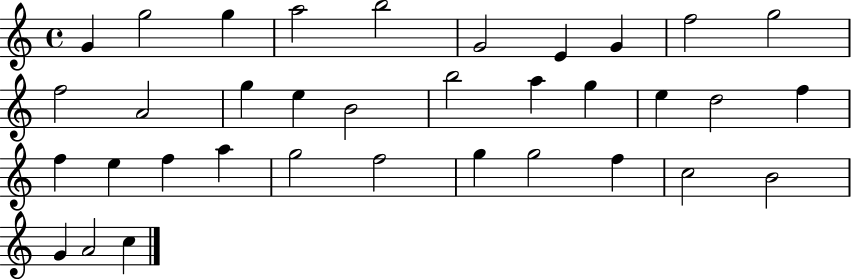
{
  \clef treble
  \time 4/4
  \defaultTimeSignature
  \key c \major
  g'4 g''2 g''4 | a''2 b''2 | g'2 e'4 g'4 | f''2 g''2 | \break f''2 a'2 | g''4 e''4 b'2 | b''2 a''4 g''4 | e''4 d''2 f''4 | \break f''4 e''4 f''4 a''4 | g''2 f''2 | g''4 g''2 f''4 | c''2 b'2 | \break g'4 a'2 c''4 | \bar "|."
}